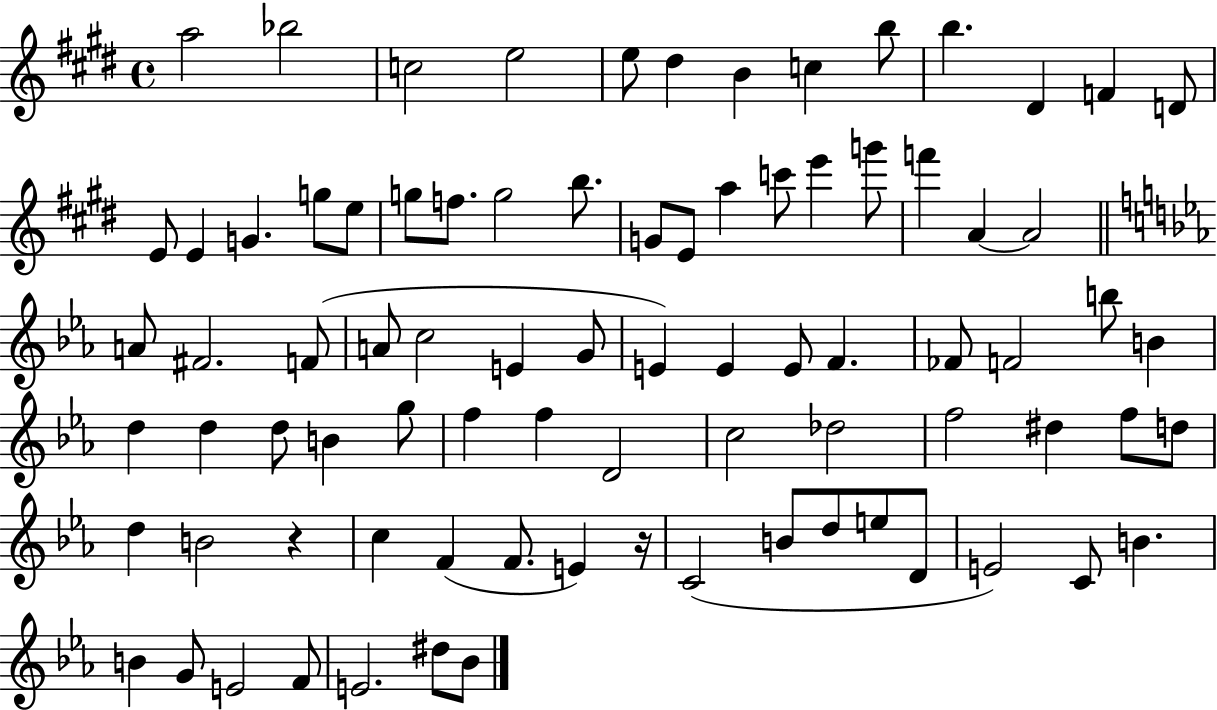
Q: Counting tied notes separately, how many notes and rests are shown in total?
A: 83